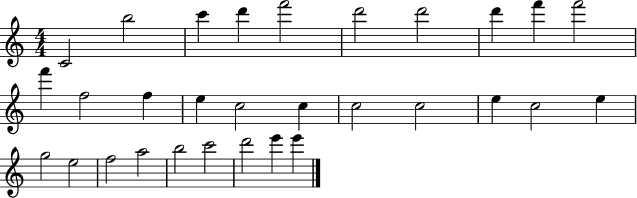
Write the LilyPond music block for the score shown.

{
  \clef treble
  \numericTimeSignature
  \time 4/4
  \key c \major
  c'2 b''2 | c'''4 d'''4 f'''2 | d'''2 d'''2 | d'''4 f'''4 f'''2 | \break f'''4 f''2 f''4 | e''4 c''2 c''4 | c''2 c''2 | e''4 c''2 e''4 | \break g''2 e''2 | f''2 a''2 | b''2 c'''2 | d'''2 e'''4 e'''4 | \break \bar "|."
}